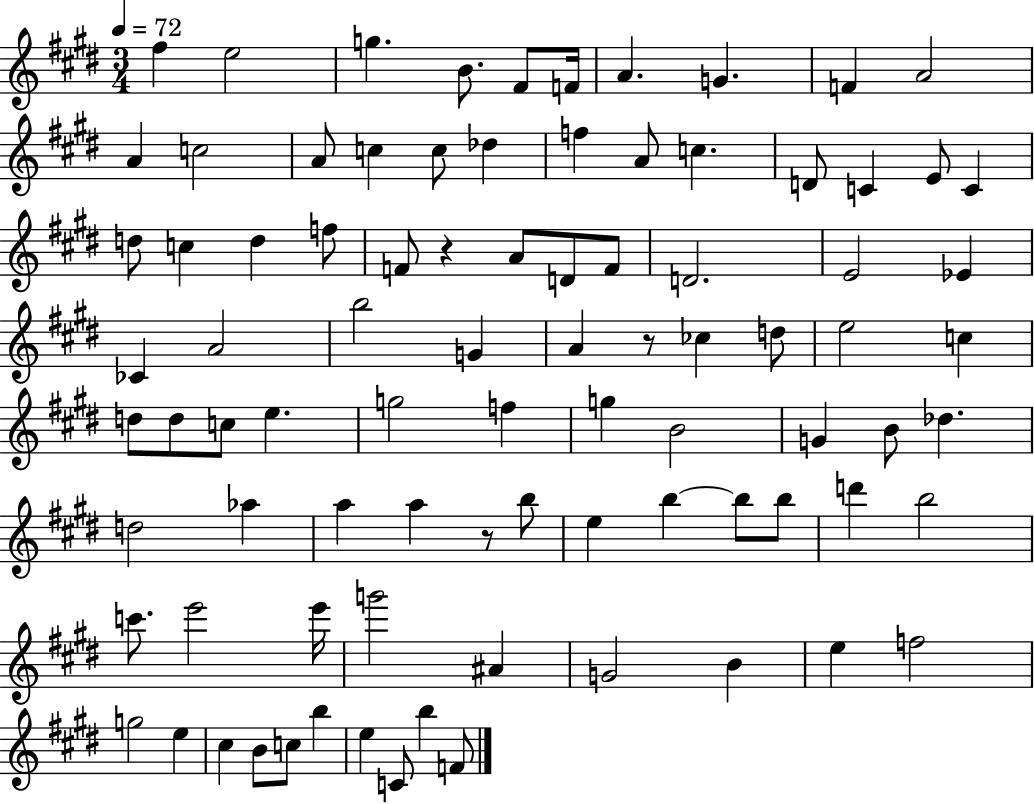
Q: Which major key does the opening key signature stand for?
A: E major